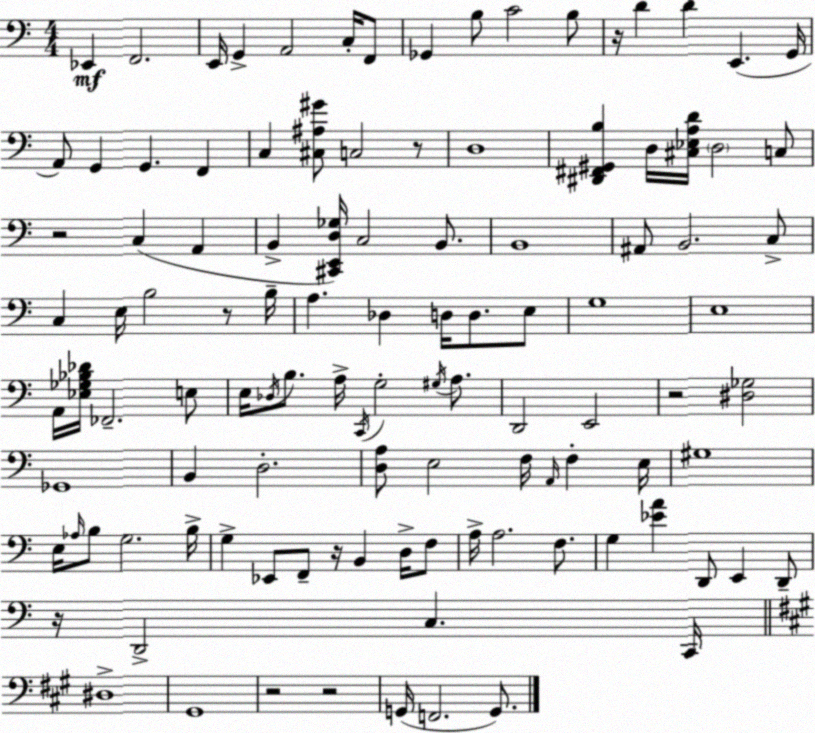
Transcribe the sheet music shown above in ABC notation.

X:1
T:
M:4/4
L:1/8
K:Am clef=bass
!mf!_E,,2 F,,6 | E,,/2 !accent!G,,2 A,,4 .C,/2 F,, | _G,,2 B, C4 B, | z/2 D2 D2 (E,,3 G,,/2 |
A,,) G,,2 G,,3 F,,2 | C,2 [^C,^A,^G] =C,4 z | D,8 | [^D,,^F,,^G,,B,]2 =D,/2 [^C,_E,A,=D]/2 =D,4 =C, |
z4 (C,2 A,,2 | !accent!B,,2 [^C,,E,,D,_G,]/2) =C,4 B,,3/2 | B,,8 | ^A,, B,,6 !accent!C, |
C,2 E,/2 B,4 z !tenuto!B,/2 | A,3 _D,2 =D,/2 =D,3/2 E, | G,8 | E,8 |
A,,/2 [_E,_G,_B,_D]/2 !tenuto!_F,,6 =E, | E,/2 {/_D,/2} B,3/2 !accent!A,/2 {/C,,/2} .G,4 {/^G,/2} A,3/2 | D,,4 E,,4 | z4 [^D,_G,]4 |
_G,,8 | B,,2 .D,6 | [D,A,] E,4 F,/2 {A,,/2} .F,2 E,/2 | ^G,8 |
E,/2 {_A,/2} B, G,6 !accent!B,/2 | !accent!G,2 _E,, !tenuto!F,, z/2 B,,2 !accent!D,/2 F, | !accent!A,/2 A,6 F,3/2 | G,2 [_EA]2 D,, =E,,2 !tenuto!D,, |
z/2 !accent!D,,4 C,3 C,,/2 ||
K:A clef=bass
!accent!^D,8 | G,,8 | z4 z4 | (=G,,/2 =F,,6 =G,,3/2) |]